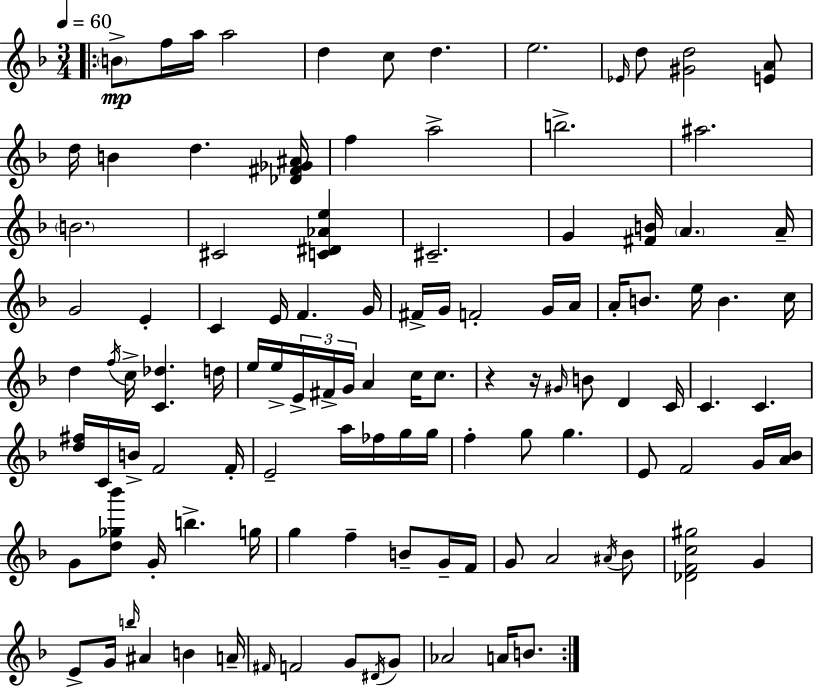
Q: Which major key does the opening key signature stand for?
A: F major